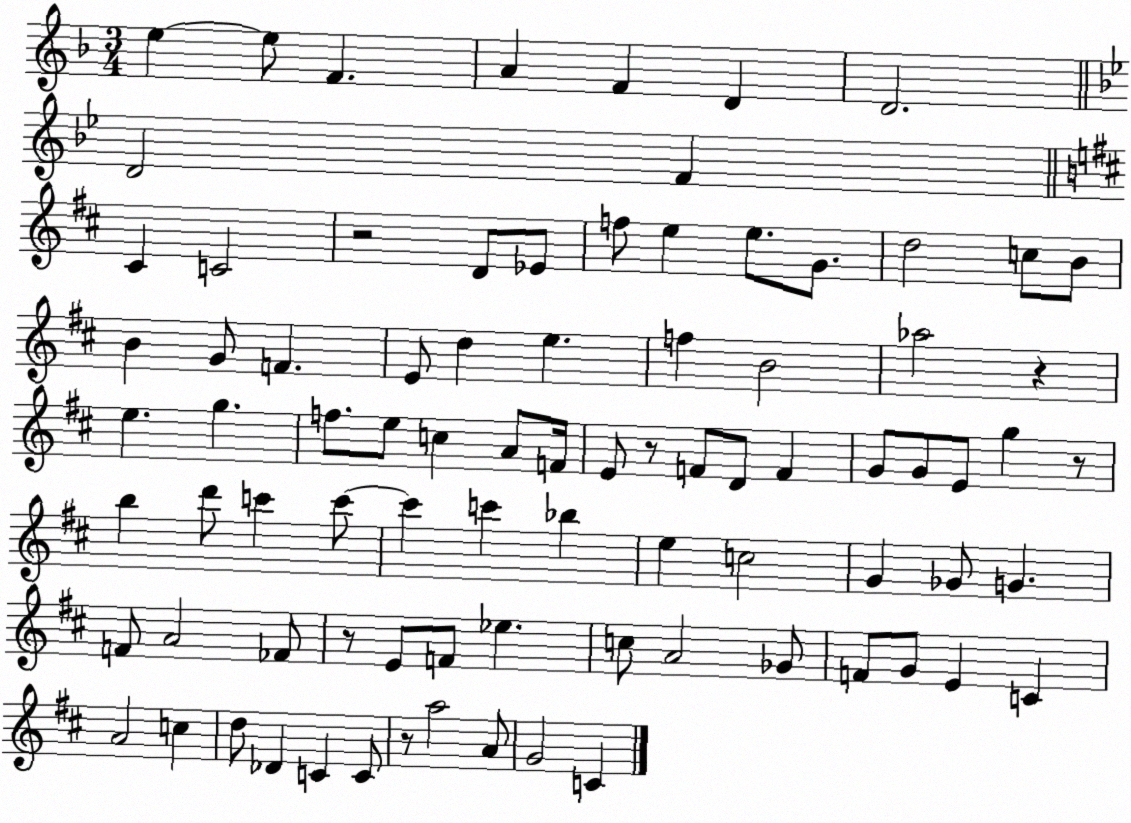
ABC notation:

X:1
T:
M:3/4
L:1/8
K:F
e2- e F3 | A2 F2 D2 | D6 ||
K:Bb
D4 F2 ||
K:D
C2 =C4 | z4 D _E | =f e2 e3/2 G3/2 | d4 =c B |
B2 G =F3 | E d2 e3 | =f2 B4 | _a4 z2 |
e3 g3 | =f3/2 e =c2 A =F/2 | E z =F D =F2 | G G E g2 z |
b2 d' =c'2 =c'- | =c'2 =c'2 _b2 | e2 =c4 | G2 _G =G3 |
=F A4 _F | z E =F _e3 | =c A4 _G | =F G E2 =C2 |
A4 =c2 | d _D2 =C2 =C | z a4 A | G4 =C2 |]